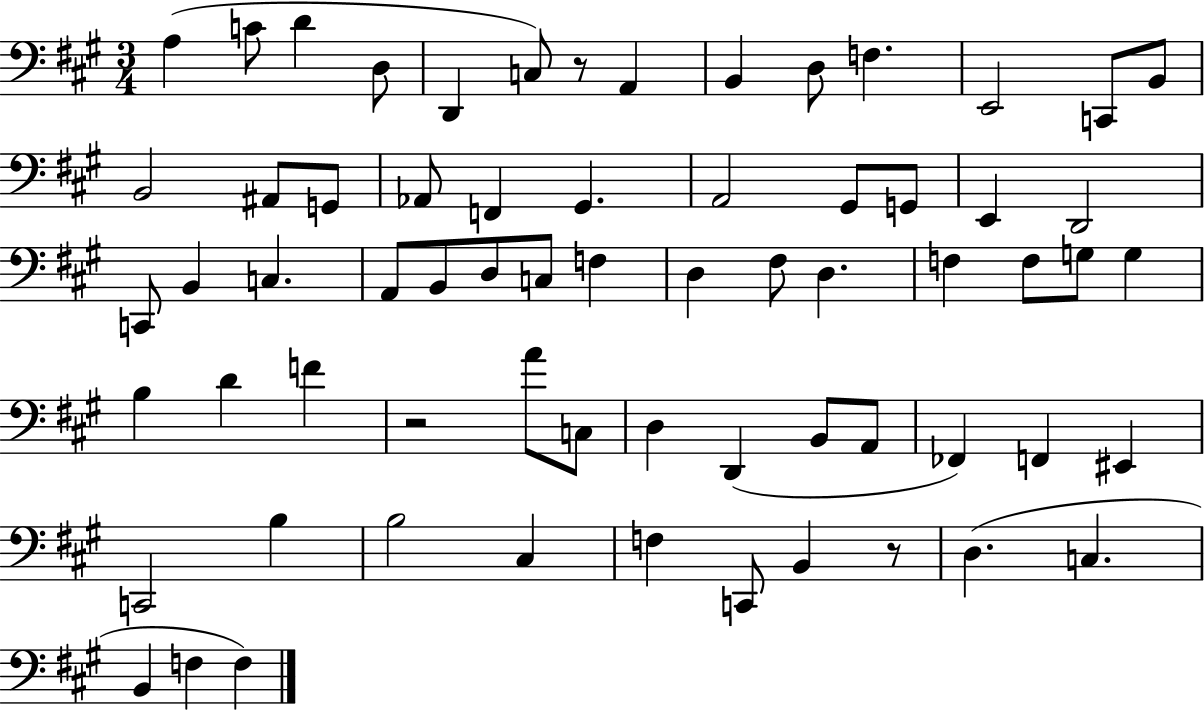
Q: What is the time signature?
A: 3/4